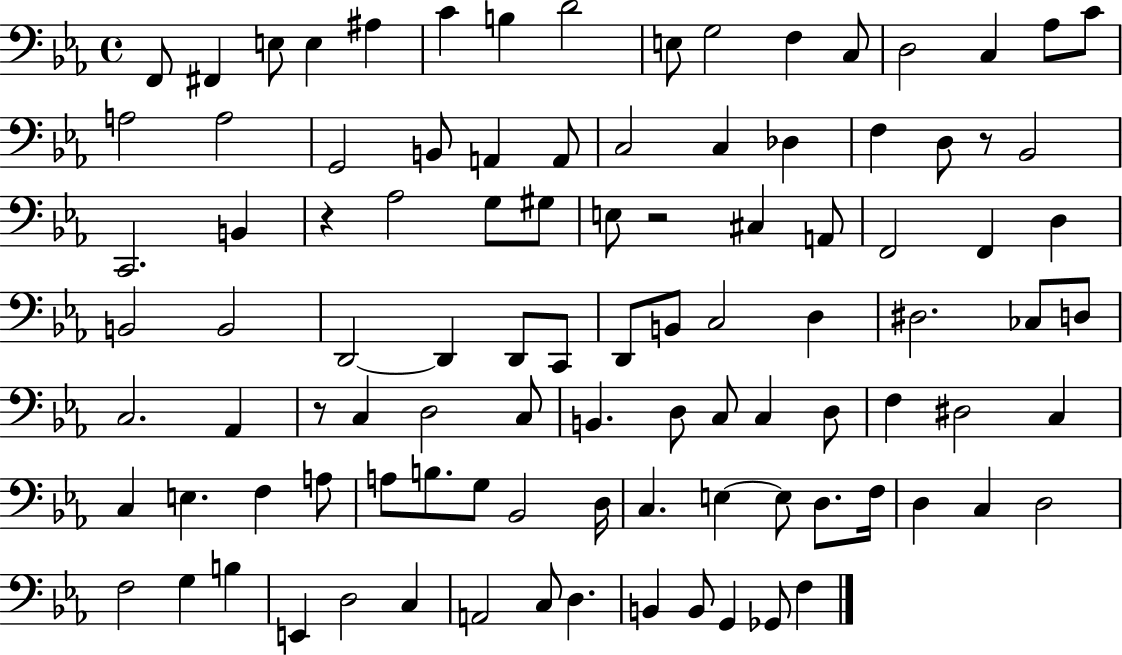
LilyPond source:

{
  \clef bass
  \time 4/4
  \defaultTimeSignature
  \key ees \major
  f,8 fis,4 e8 e4 ais4 | c'4 b4 d'2 | e8 g2 f4 c8 | d2 c4 aes8 c'8 | \break a2 a2 | g,2 b,8 a,4 a,8 | c2 c4 des4 | f4 d8 r8 bes,2 | \break c,2. b,4 | r4 aes2 g8 gis8 | e8 r2 cis4 a,8 | f,2 f,4 d4 | \break b,2 b,2 | d,2~ d,4 d,8 c,8 | d,8 b,8 c2 d4 | dis2. ces8 d8 | \break c2. aes,4 | r8 c4 d2 c8 | b,4. d8 c8 c4 d8 | f4 dis2 c4 | \break c4 e4. f4 a8 | a8 b8. g8 bes,2 d16 | c4. e4~ e8 d8. f16 | d4 c4 d2 | \break f2 g4 b4 | e,4 d2 c4 | a,2 c8 d4. | b,4 b,8 g,4 ges,8 f4 | \break \bar "|."
}